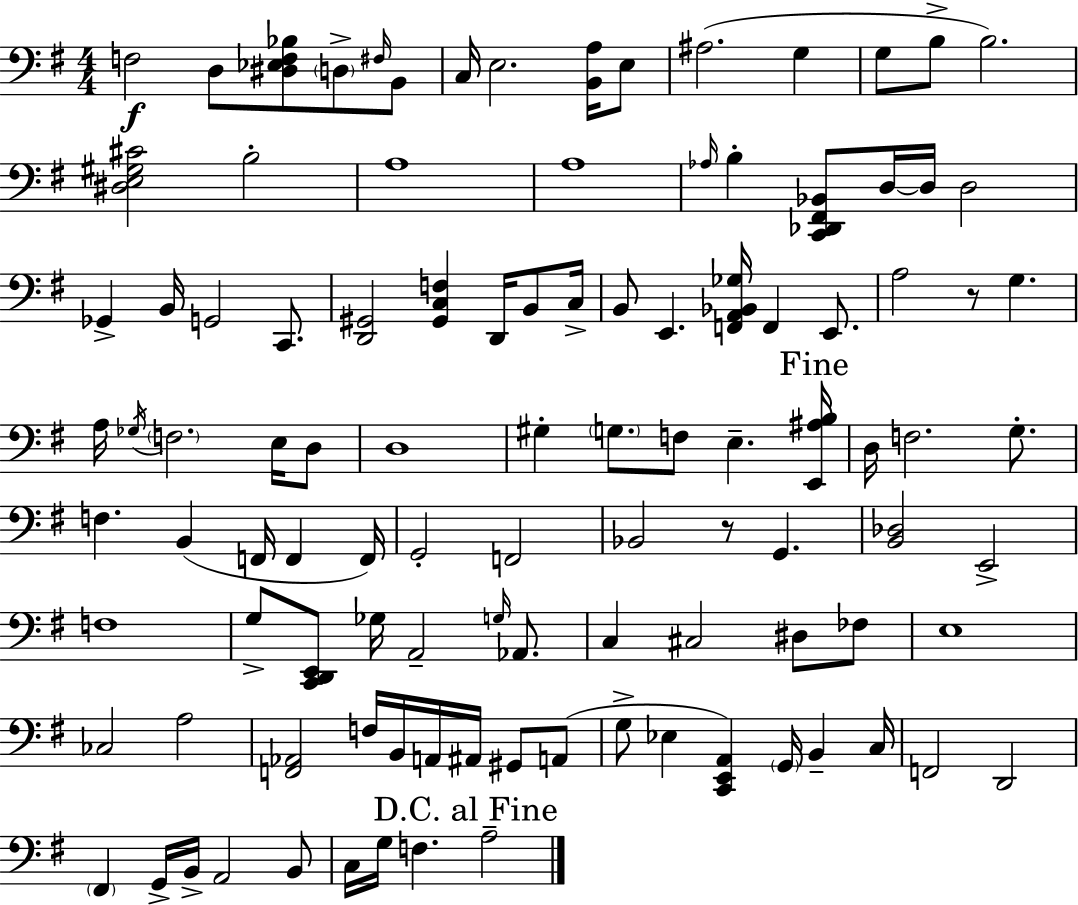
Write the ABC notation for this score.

X:1
T:
M:4/4
L:1/8
K:G clef=bass
!f!=F,4 D, [^D,_E,=F,_B,] !accent!=D, {^F,/2} =B,, | C,/2 E,6 [B,,A,]/2 E, | (^A,6 G,2 | G, !accent!B, B,6) |
[^D,E,^G,^C]4 .B,4 | A,8 | A,8 | {_A,/2} .B,2 [C,,_D,,F,,_B,,] =D,/2- =D,/2 =D,4 |
!accent!_G,,2 B,,/2 =G,,4 C,,3/2 | [D,,^G,,]4 [^G,,C,=F,]2 D,,/2 B,, !accent!C,/2 | B,, E,,3 [=F,,A,,_B,,_G,]/2 =F,,2 E,,3/2 | A,4 z G,3 |
A,/2 {/_G,/2} =F,6 E,/2 D, | D,8 | .^G,2 =G,3/2 =F, !tenuto!E,3 [E,,^A,B,]/2 "^Fine"| D,/2 =F,6 .G,3/2 |
=F,3 (B,,2 =F,,/2 =F,,2 =F,,/2) | .G,,4 =F,,4 | _B,,4 z G,,3 | [B,,_D,]4 !accent!E,,4 |
=F,8 | !accent!G, [C,,D,,E,,] _G,/2 !tenuto!A,,4 {=G,/2} _A,,3/2 | C,2 ^C,4 ^D, _F, | E,8 |
_C,4 A,4 | [=F,,_A,,]4 =F,/2 B,,/2 =A,,/2 ^A,,/2 ^G,, (=A,, | !accent!G, _E,2 [C,,=E,,A,,]2) G,,/2 !tenuto!B,,2 C,/2 | =F,,4 D,,4 |
F,,2 !accent!G,,/2 !accent!B,,/2 A,,4 B,, | C,/2 G,/2 =F,3 !tenuto!A,4 "^D.C. al Fine"|]